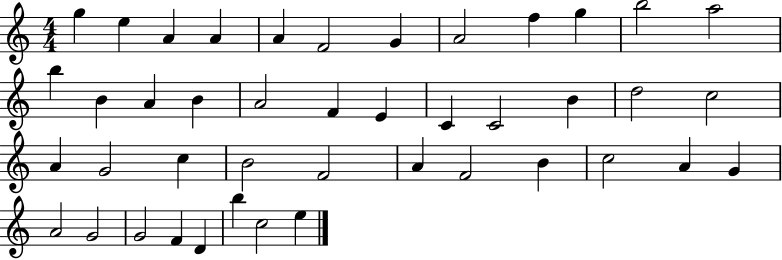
G5/q E5/q A4/q A4/q A4/q F4/h G4/q A4/h F5/q G5/q B5/h A5/h B5/q B4/q A4/q B4/q A4/h F4/q E4/q C4/q C4/h B4/q D5/h C5/h A4/q G4/h C5/q B4/h F4/h A4/q F4/h B4/q C5/h A4/q G4/q A4/h G4/h G4/h F4/q D4/q B5/q C5/h E5/q